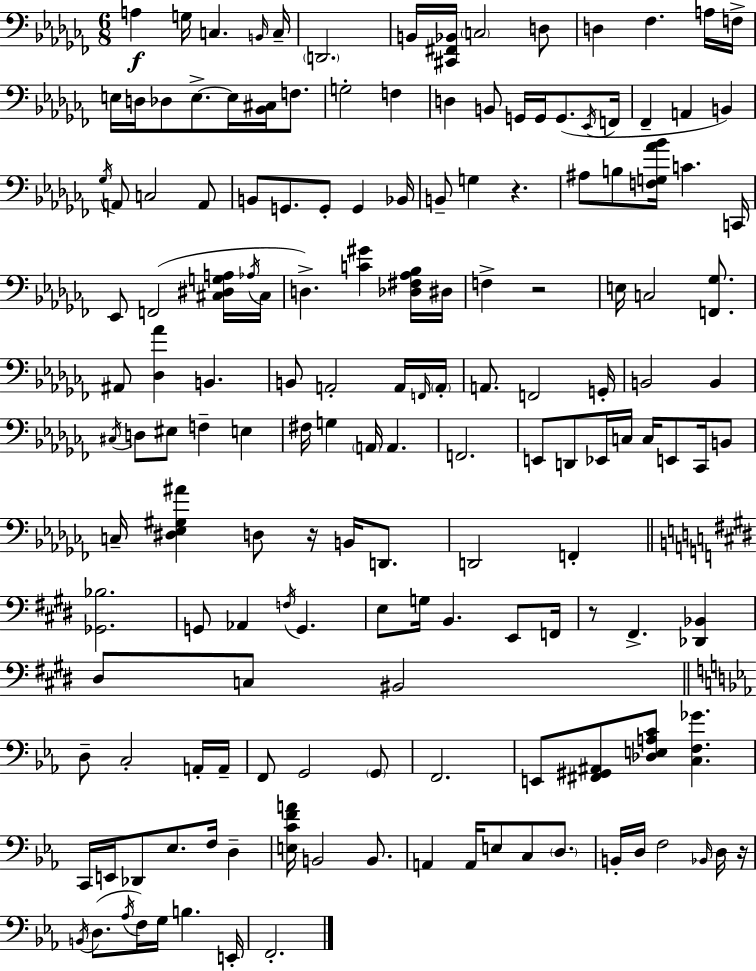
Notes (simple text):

A3/q G3/s C3/q. {B2/s} C3/s D2/h. B2/s [C#2,F#2,Bb2]/s C3/h D3/e D3/q Fb3/q. A3/s F3/s E3/s D3/s Db3/e E3/e. E3/s [Bb2,C#3]/s F3/e. G3/h F3/q D3/q B2/e G2/s G2/s G2/e. {Eb2/s} F2/s Fb2/q A2/q B2/q {Gb3/s} A2/e C3/h A2/e B2/e G2/e. G2/e G2/q Bb2/s B2/e G3/q R/q. A#3/e B3/e [F3,G3,Ab4,Bb4]/s C4/q. C2/s Eb2/e F2/h [C#3,D#3,G3,A3]/s {Ab3/s} C#3/s D3/q. [C4,G#4]/q [Db3,F#3,Ab3,Bb3]/s D#3/s F3/q R/h E3/s C3/h [F2,Gb3]/e. A#2/e [Db3,Ab4]/q B2/q. B2/e A2/h A2/s {F2/s} A2/s A2/e. F2/h G2/s B2/h B2/q {C#3/s} D3/e E#3/e F3/q E3/q F#3/s G3/q A2/s A2/q. F2/h. E2/e D2/e Eb2/s C3/s C3/s E2/e Cb2/s B2/e C3/s [D#3,Eb3,G#3,A#4]/q D3/e R/s B2/s D2/e. D2/h F2/q [Gb2,Bb3]/h. G2/e Ab2/q {F3/s} G2/q. E3/e G3/s B2/q. E2/e F2/s R/e F#2/q. [Db2,Bb2]/q D#3/e C3/e B#2/h D3/e C3/h A2/s A2/s F2/e G2/h G2/e F2/h. E2/e [F#2,G#2,A#2]/e [Db3,E3,A3,C4]/e [C3,F3,Gb4]/q. C2/s E2/s Db2/e Eb3/e. F3/s D3/q [E3,C4,F4,A4]/s B2/h B2/e. A2/q A2/s E3/e C3/e D3/e. B2/s D3/s F3/h {Bb2/s} D3/s R/s {B2/s} D3/e. {Ab3/s} F3/s G3/s B3/q. E2/s F2/h.